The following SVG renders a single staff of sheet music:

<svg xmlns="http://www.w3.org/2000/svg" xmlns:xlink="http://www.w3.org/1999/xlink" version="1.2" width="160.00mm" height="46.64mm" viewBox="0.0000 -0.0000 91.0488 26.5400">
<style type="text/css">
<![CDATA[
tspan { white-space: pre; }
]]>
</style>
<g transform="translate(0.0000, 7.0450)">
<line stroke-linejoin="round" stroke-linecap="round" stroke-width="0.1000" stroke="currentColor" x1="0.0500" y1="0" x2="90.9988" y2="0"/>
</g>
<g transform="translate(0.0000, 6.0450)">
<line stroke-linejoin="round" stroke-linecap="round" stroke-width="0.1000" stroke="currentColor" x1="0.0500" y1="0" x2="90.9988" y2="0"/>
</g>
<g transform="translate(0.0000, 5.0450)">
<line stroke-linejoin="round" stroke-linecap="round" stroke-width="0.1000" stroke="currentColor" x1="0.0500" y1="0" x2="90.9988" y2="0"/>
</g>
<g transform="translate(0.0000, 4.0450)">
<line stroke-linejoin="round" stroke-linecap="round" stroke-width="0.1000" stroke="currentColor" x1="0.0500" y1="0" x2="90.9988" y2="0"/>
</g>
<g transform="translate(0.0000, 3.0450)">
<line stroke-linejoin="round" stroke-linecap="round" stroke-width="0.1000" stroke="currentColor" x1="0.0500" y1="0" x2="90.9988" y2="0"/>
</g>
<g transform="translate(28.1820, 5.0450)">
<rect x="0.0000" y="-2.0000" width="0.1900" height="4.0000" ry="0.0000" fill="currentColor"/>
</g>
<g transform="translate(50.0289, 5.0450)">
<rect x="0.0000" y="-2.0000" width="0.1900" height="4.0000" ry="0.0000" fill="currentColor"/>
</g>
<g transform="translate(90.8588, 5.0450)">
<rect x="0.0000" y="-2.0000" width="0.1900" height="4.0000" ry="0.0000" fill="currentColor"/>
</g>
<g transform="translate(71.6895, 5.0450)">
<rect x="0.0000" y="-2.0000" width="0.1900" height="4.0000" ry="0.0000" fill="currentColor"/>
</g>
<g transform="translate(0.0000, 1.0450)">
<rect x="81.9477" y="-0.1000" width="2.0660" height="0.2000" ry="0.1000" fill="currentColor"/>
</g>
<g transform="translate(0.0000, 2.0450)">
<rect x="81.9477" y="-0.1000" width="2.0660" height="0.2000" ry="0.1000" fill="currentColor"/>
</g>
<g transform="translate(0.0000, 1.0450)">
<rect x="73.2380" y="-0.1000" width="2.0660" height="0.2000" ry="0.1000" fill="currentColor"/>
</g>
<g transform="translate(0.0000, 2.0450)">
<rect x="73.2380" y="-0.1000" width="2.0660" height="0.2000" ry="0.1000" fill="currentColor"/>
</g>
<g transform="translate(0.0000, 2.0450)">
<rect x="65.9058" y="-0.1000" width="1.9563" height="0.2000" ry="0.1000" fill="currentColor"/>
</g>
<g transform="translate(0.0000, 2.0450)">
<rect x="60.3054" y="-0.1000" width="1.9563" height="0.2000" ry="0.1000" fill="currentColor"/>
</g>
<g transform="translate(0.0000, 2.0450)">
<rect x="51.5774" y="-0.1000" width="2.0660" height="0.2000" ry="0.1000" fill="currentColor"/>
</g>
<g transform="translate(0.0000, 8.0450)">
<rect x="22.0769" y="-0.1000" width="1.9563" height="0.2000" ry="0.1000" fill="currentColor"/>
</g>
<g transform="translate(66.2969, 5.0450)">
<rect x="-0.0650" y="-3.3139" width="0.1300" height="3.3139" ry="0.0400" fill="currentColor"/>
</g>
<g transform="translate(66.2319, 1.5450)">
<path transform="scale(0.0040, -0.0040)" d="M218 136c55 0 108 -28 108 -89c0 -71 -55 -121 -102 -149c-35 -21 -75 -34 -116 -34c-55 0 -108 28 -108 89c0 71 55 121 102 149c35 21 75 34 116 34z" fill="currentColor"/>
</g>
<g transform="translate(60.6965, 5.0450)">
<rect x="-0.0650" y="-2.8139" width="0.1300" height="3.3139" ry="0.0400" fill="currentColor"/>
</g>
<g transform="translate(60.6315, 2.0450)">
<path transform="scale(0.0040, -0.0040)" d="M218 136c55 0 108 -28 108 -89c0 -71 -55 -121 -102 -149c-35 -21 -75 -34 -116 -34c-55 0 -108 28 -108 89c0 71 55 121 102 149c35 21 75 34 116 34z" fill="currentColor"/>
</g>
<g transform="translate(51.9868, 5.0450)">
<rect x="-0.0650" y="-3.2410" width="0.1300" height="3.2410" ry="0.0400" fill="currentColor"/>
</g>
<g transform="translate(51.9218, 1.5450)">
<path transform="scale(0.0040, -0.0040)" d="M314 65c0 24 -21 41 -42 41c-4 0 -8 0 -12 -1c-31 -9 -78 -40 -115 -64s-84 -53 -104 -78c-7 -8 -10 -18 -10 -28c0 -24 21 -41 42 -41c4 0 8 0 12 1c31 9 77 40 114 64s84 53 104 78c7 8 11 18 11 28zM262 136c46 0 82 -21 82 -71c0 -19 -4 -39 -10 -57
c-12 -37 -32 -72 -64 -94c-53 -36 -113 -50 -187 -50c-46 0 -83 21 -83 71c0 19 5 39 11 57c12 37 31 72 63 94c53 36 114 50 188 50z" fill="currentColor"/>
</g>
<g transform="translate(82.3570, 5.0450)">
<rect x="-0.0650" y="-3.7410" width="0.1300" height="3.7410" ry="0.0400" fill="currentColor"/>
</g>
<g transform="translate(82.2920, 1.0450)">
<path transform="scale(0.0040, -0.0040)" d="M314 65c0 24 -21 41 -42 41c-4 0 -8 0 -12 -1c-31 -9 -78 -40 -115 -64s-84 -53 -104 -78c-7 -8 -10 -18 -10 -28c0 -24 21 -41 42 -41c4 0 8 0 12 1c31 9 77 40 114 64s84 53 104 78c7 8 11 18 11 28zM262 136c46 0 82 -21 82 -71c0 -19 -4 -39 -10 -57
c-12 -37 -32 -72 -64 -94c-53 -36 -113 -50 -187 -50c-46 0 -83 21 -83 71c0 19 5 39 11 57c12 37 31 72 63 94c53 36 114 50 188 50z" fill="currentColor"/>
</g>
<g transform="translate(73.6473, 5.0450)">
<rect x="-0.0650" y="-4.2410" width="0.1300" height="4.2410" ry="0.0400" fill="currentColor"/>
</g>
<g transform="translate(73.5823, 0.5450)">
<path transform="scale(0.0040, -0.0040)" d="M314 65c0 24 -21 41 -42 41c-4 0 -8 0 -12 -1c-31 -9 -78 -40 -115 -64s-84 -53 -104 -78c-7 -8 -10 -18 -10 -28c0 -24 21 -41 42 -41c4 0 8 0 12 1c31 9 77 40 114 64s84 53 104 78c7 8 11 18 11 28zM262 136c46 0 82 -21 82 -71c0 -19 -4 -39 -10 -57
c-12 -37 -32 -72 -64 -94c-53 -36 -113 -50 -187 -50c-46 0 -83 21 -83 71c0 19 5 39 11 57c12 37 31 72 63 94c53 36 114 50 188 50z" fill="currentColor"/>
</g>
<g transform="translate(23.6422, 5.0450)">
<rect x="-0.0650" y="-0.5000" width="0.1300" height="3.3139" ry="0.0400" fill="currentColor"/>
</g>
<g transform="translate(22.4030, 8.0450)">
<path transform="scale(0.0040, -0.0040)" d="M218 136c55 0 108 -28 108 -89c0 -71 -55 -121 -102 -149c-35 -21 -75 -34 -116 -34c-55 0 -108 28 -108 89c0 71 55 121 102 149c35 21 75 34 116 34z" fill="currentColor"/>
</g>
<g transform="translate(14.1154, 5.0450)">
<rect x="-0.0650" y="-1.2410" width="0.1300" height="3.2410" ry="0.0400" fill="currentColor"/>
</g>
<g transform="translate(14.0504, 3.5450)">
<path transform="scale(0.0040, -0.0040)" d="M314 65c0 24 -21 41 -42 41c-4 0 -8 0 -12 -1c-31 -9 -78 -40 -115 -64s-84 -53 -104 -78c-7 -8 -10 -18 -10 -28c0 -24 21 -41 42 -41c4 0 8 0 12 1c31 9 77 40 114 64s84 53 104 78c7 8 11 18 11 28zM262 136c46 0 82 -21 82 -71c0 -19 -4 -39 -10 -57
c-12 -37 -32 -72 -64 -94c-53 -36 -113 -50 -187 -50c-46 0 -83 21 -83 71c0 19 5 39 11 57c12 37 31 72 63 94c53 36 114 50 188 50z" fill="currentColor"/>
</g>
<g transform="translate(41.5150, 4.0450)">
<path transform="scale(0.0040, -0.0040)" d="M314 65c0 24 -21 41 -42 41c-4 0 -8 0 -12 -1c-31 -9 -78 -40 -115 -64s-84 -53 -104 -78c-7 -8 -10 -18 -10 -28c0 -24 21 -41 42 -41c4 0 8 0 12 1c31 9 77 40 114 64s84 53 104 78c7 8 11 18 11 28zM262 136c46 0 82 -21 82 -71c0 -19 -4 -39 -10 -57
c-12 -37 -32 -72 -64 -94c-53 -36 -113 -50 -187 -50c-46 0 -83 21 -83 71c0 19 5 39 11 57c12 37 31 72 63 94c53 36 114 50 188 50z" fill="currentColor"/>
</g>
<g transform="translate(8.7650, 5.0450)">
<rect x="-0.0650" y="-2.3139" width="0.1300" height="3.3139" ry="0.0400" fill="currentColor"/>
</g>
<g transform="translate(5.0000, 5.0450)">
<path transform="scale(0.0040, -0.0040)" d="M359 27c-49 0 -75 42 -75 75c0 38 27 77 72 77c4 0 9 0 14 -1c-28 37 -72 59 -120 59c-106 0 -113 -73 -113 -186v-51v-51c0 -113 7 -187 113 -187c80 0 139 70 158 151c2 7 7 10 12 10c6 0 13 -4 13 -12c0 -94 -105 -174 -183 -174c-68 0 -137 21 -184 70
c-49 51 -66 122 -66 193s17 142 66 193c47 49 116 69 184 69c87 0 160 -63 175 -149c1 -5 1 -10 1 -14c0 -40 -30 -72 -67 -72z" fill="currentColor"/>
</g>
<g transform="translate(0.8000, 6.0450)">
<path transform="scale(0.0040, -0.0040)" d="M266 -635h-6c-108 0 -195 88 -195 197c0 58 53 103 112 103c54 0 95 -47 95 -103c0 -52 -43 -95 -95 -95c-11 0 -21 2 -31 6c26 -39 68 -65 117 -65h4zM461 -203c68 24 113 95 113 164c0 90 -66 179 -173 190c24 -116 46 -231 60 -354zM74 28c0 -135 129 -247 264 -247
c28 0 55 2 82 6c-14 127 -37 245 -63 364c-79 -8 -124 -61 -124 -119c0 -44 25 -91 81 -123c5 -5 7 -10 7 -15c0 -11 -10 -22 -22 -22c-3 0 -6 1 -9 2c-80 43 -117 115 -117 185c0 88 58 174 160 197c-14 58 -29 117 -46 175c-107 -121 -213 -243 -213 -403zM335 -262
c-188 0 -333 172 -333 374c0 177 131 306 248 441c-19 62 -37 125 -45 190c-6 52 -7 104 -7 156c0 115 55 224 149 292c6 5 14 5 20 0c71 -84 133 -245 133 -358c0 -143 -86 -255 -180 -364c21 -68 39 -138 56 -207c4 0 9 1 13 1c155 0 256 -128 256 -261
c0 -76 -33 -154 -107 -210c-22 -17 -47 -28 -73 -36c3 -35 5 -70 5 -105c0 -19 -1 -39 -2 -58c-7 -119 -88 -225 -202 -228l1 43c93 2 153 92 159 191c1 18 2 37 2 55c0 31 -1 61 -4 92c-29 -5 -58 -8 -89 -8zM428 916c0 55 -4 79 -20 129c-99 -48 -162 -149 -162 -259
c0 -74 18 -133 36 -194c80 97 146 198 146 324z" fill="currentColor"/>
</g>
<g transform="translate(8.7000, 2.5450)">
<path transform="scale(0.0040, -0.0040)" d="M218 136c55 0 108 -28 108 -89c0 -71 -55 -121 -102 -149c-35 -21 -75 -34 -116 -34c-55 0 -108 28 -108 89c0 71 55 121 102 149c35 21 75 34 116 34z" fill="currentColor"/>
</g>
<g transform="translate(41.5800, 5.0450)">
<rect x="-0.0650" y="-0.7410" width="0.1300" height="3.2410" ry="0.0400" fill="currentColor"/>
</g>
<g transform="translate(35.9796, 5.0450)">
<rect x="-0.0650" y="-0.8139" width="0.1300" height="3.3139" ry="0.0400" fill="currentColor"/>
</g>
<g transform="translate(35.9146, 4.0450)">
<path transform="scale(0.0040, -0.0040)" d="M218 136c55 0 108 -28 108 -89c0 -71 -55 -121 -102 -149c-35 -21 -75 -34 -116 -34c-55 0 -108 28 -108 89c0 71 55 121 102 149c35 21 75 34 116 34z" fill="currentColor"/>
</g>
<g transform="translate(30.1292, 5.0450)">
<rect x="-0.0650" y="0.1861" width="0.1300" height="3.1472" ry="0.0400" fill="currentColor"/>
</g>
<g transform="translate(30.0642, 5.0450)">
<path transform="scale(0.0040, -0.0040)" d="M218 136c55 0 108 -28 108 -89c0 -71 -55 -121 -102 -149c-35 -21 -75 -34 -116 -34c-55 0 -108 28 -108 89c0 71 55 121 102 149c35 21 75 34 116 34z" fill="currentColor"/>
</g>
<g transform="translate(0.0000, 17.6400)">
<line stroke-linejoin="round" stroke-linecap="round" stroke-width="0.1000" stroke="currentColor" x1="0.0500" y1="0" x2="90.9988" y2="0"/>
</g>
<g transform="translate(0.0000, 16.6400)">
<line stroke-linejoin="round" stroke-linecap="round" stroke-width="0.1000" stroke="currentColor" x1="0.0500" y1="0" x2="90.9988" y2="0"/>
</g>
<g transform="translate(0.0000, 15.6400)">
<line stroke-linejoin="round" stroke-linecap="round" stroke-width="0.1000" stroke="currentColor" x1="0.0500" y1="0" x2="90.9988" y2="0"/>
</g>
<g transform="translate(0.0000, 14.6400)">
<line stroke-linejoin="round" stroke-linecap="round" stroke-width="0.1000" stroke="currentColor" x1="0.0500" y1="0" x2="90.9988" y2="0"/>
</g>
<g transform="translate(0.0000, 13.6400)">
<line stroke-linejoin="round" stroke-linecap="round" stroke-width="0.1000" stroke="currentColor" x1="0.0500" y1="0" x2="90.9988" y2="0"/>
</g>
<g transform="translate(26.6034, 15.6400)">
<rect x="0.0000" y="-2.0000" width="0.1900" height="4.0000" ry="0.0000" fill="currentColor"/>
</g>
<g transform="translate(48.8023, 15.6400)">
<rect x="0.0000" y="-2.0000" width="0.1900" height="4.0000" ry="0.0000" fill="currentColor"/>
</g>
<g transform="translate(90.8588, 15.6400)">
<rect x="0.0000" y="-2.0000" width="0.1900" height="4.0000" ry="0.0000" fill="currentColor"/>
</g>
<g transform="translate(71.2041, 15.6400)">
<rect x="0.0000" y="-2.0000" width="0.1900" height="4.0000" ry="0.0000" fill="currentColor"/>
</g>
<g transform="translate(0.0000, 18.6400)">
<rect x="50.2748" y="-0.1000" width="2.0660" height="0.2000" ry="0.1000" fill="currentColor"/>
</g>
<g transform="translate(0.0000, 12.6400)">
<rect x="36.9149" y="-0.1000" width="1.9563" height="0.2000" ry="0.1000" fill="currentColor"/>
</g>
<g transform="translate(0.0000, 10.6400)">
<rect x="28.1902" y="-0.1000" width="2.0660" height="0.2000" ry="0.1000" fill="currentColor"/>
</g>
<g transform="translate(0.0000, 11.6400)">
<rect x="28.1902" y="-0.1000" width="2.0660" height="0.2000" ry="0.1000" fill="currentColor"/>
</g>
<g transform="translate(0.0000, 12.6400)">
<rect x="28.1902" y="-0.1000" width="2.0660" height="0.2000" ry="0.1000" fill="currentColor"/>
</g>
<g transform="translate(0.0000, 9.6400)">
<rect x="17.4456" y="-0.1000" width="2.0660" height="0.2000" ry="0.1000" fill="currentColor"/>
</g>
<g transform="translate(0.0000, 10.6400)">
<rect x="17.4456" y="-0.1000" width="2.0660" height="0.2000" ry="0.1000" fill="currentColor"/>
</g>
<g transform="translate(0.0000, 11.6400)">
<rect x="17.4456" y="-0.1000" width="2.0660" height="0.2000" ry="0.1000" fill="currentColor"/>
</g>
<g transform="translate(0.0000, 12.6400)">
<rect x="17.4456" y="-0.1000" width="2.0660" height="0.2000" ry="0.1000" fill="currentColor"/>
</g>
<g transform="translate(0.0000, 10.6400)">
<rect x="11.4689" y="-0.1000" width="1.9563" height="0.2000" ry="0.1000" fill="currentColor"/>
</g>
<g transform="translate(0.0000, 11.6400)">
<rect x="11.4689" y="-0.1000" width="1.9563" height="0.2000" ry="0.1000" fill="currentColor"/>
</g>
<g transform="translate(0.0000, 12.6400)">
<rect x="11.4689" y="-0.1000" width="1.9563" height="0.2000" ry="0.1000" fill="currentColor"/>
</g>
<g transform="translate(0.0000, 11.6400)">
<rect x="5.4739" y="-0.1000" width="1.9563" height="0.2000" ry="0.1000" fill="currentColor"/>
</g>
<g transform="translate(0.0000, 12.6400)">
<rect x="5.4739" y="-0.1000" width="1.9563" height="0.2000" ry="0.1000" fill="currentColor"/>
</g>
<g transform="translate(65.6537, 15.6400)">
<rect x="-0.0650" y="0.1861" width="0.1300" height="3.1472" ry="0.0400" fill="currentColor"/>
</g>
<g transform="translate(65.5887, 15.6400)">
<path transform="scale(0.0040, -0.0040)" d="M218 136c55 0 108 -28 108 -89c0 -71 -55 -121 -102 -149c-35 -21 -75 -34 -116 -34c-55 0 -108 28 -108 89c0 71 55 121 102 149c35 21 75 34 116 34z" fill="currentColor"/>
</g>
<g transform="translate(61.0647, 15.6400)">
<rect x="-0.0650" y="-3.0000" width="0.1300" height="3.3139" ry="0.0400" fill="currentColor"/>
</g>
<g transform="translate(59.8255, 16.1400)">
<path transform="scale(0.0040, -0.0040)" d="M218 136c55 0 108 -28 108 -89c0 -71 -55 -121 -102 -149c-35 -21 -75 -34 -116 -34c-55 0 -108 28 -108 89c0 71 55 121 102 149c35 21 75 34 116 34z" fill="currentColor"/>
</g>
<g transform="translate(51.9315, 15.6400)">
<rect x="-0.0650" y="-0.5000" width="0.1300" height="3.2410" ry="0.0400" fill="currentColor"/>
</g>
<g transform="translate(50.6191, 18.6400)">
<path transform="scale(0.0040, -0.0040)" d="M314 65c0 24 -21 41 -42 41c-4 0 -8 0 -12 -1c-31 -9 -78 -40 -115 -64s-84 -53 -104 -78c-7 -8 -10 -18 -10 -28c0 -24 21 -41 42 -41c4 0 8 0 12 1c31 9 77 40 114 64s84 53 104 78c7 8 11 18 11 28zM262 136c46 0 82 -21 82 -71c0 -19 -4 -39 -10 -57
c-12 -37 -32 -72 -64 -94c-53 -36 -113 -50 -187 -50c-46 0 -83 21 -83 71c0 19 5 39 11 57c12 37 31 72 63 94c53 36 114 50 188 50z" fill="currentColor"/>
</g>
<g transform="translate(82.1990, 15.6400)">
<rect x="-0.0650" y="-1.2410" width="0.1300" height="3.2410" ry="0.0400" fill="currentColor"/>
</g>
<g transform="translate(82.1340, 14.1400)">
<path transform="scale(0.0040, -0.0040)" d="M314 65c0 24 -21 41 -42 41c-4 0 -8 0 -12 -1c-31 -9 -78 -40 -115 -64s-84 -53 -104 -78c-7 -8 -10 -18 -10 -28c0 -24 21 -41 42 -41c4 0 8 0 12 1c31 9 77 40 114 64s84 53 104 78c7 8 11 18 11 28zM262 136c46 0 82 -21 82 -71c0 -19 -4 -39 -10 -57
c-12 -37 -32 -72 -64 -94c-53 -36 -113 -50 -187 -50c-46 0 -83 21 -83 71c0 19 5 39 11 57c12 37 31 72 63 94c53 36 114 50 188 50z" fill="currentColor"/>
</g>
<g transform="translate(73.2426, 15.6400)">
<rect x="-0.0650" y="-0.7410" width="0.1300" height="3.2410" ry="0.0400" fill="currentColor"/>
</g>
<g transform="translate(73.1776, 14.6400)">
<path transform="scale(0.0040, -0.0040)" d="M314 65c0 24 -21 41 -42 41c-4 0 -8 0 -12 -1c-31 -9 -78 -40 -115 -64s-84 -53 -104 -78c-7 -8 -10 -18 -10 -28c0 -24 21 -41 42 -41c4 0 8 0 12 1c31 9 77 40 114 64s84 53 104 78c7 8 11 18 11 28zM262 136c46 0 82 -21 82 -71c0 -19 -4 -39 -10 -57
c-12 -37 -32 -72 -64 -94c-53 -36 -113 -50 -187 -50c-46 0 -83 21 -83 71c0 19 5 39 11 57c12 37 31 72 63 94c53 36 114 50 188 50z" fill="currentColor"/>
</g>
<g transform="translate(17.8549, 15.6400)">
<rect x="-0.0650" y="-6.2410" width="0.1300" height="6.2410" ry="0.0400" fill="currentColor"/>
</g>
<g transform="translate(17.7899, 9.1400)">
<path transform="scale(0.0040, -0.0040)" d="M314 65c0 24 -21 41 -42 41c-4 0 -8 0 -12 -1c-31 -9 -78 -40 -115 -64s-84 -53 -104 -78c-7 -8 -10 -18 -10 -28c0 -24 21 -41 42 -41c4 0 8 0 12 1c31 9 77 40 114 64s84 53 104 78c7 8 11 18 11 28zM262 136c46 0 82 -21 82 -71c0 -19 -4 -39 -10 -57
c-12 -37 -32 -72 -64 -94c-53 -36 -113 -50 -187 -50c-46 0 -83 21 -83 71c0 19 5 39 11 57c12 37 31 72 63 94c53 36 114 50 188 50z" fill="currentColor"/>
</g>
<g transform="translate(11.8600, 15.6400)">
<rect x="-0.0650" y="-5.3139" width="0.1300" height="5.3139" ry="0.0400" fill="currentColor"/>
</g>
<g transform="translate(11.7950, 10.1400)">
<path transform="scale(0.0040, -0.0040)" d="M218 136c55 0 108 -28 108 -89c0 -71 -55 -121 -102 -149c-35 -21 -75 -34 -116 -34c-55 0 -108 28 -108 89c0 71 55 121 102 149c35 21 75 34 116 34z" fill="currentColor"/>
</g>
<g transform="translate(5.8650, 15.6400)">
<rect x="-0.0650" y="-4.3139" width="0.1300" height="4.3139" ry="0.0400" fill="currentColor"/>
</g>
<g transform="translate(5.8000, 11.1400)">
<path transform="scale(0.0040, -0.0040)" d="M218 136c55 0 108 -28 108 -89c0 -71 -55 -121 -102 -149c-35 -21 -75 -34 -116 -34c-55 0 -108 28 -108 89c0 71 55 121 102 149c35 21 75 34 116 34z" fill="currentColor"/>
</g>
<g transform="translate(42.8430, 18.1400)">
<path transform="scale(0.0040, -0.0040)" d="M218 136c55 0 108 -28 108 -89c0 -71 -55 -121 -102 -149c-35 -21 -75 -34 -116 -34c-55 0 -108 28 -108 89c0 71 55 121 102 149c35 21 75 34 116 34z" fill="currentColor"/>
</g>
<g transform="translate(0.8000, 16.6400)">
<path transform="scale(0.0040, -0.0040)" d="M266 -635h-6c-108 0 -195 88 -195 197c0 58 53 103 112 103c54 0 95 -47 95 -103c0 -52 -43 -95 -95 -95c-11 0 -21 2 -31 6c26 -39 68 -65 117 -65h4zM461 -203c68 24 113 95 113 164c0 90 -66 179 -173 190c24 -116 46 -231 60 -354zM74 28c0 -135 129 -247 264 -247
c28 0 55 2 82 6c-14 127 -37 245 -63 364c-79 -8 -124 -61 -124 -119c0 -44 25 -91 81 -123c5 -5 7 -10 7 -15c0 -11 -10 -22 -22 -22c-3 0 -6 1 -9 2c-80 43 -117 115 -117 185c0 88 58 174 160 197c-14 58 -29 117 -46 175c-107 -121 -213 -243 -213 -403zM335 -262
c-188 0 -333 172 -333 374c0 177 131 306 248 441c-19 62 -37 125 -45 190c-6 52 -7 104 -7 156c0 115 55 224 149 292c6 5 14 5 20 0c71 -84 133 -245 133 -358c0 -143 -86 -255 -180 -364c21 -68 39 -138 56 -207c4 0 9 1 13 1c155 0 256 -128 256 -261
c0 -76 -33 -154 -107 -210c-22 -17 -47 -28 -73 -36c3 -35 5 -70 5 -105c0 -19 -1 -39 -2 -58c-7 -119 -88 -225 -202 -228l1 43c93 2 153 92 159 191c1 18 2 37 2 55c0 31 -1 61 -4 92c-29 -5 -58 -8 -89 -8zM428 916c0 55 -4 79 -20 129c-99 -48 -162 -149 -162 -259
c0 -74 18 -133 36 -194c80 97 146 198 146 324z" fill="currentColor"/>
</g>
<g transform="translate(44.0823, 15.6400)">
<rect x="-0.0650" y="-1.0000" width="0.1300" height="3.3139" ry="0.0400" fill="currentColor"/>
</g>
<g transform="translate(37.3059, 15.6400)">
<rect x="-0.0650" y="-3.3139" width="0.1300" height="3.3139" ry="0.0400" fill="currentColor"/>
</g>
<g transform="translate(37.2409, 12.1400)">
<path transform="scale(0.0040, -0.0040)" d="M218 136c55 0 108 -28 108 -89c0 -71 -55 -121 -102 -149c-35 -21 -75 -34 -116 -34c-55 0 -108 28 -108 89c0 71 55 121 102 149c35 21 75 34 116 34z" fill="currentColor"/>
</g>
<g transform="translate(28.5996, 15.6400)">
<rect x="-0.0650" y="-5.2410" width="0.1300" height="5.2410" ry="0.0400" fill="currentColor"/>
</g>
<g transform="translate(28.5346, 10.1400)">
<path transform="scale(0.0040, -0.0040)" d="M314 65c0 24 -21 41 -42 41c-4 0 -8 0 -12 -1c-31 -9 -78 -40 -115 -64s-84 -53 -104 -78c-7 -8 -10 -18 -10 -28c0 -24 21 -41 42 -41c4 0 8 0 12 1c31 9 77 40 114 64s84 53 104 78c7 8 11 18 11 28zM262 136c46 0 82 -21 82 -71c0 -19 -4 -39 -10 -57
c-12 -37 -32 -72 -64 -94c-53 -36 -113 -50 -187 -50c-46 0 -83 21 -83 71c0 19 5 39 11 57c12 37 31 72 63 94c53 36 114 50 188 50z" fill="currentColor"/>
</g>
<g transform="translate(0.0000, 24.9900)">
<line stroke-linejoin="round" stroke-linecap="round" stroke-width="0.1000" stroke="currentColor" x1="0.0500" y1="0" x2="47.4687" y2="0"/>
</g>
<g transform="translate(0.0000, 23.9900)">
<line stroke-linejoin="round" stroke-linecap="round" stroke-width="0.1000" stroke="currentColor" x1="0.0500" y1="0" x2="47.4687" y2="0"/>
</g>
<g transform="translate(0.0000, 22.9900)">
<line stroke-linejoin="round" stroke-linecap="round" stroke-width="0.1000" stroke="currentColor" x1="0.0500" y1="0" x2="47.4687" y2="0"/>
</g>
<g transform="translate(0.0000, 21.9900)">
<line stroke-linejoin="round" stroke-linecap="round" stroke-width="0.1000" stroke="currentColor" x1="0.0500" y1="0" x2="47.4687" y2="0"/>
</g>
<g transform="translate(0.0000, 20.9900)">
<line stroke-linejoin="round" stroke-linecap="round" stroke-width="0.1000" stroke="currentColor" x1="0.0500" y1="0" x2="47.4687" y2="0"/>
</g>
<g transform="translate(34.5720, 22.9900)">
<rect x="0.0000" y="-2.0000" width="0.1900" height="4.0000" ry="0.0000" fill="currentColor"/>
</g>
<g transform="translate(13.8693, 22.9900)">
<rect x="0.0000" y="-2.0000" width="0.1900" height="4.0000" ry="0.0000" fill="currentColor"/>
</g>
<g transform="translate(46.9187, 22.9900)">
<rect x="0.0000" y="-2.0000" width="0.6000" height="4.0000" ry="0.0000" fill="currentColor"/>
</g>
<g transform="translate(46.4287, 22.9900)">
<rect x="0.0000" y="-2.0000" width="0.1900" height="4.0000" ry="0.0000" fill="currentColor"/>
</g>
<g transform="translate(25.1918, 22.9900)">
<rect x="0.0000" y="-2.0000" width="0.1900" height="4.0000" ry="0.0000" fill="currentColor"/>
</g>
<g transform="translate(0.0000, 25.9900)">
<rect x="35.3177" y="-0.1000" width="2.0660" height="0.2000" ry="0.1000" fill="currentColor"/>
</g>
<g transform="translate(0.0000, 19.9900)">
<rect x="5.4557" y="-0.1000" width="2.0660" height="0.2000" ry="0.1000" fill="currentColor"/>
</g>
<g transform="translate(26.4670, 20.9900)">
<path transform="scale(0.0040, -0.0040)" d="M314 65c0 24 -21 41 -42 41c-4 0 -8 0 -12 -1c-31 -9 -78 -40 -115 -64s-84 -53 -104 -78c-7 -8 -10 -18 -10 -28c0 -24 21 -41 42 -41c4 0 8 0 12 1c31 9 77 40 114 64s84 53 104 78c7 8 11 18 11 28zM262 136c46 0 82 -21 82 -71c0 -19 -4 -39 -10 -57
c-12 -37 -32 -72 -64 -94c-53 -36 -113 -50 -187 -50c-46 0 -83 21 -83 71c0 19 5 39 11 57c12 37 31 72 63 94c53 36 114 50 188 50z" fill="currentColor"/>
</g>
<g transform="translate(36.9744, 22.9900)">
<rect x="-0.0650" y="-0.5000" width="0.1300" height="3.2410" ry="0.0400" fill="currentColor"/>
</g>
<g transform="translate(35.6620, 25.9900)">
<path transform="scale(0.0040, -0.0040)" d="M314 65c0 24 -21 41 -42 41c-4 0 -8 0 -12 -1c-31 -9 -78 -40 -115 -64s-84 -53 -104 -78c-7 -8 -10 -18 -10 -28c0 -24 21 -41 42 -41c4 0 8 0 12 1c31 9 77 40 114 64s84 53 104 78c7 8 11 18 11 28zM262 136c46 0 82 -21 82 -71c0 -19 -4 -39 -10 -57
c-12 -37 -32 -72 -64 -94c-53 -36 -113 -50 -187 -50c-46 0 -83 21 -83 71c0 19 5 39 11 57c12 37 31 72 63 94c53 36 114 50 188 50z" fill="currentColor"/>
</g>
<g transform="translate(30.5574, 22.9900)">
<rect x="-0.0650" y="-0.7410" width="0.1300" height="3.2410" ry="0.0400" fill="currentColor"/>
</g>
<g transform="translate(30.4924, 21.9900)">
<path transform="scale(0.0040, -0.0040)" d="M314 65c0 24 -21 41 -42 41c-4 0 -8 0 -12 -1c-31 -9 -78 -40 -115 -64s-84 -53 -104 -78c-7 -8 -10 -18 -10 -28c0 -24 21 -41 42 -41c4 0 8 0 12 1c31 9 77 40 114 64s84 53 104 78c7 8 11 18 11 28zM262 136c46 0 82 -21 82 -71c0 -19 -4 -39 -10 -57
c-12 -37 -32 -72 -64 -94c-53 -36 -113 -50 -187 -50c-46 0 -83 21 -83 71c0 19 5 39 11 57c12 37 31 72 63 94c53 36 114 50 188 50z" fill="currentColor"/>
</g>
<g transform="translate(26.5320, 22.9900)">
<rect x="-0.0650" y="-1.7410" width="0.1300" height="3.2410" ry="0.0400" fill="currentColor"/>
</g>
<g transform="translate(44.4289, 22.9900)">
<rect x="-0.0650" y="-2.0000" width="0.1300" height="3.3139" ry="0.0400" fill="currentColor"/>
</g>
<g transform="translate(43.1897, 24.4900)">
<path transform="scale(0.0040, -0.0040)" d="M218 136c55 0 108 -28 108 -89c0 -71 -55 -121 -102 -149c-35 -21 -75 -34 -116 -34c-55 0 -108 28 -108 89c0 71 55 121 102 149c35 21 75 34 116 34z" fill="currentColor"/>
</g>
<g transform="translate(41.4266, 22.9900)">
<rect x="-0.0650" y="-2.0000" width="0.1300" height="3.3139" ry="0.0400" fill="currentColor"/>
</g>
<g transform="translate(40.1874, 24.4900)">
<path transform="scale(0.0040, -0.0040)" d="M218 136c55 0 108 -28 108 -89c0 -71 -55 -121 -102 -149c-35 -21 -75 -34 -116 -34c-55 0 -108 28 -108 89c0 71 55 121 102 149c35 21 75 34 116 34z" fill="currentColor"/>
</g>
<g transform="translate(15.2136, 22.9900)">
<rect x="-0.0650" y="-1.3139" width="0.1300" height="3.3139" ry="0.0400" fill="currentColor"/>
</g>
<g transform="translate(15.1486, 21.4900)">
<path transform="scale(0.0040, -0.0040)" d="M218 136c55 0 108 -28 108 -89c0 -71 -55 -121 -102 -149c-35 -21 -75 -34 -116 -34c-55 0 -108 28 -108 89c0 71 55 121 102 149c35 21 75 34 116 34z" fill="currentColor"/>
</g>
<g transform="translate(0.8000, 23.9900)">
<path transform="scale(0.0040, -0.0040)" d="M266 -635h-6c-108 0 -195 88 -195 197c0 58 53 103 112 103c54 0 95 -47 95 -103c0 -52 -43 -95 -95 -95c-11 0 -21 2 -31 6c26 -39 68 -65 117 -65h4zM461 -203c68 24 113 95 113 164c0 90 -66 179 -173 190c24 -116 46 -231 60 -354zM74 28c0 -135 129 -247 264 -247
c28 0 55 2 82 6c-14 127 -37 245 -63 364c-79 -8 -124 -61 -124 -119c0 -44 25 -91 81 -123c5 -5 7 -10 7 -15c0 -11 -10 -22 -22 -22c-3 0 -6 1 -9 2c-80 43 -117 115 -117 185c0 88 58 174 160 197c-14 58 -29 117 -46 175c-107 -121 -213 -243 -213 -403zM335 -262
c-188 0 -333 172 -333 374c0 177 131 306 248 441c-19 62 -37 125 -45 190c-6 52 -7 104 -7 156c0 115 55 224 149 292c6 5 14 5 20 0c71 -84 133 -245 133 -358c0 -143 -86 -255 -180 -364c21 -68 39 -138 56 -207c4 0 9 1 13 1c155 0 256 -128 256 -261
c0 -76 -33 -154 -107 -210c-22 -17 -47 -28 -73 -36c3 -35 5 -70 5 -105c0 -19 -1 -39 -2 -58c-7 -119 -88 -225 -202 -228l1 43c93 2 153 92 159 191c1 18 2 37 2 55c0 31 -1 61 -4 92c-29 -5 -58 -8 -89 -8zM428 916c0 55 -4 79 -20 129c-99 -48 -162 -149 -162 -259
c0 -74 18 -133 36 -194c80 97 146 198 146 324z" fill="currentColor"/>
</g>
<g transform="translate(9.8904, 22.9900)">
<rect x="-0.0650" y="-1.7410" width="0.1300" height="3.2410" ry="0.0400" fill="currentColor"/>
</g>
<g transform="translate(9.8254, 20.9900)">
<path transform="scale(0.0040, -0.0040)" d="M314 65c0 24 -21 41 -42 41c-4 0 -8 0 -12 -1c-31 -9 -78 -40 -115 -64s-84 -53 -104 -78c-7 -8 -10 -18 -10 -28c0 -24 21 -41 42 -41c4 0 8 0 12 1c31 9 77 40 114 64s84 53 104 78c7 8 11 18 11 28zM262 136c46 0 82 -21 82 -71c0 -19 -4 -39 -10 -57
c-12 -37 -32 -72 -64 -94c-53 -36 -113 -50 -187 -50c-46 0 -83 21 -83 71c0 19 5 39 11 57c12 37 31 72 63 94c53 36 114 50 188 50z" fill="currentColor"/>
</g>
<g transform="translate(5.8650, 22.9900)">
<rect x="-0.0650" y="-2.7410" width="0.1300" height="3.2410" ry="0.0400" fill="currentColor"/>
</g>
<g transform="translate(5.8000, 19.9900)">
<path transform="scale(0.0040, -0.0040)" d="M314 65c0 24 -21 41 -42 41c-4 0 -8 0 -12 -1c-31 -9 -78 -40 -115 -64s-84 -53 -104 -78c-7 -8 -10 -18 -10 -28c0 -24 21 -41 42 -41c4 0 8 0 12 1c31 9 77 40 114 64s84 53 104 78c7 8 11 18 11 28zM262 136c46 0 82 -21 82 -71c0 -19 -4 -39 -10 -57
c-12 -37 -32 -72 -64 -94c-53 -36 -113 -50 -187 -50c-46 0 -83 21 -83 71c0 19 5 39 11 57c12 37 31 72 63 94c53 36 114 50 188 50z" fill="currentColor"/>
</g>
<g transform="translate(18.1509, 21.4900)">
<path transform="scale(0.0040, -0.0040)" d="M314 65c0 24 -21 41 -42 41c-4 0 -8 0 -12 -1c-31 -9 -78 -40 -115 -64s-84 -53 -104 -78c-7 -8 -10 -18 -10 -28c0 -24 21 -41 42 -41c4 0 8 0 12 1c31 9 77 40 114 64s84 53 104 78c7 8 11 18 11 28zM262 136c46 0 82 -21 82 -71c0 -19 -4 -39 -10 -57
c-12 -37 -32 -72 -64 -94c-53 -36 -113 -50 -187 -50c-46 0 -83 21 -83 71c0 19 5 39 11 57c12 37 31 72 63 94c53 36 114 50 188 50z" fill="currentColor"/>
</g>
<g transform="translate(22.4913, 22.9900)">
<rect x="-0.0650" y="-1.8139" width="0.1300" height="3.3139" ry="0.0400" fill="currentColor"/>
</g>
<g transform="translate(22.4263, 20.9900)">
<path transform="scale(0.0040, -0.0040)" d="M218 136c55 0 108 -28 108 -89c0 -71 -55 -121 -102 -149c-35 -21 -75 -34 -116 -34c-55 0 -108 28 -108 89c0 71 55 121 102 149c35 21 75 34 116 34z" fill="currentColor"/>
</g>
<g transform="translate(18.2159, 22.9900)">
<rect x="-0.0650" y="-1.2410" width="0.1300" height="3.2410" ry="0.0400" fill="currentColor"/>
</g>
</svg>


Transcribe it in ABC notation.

X:1
T:
M:C
L:1/8
K:C
g2 e4 C2 | B2 d2 d4 | b4 a2 b2 | d'4 c'4 |
d'2 f'2 a'4 | f'4 b2 D2 | C4 A2 B2 | d4 e4 |
a4 f4 | e2 e4 f2 | f4 d4 | C4 F2 F2 |]